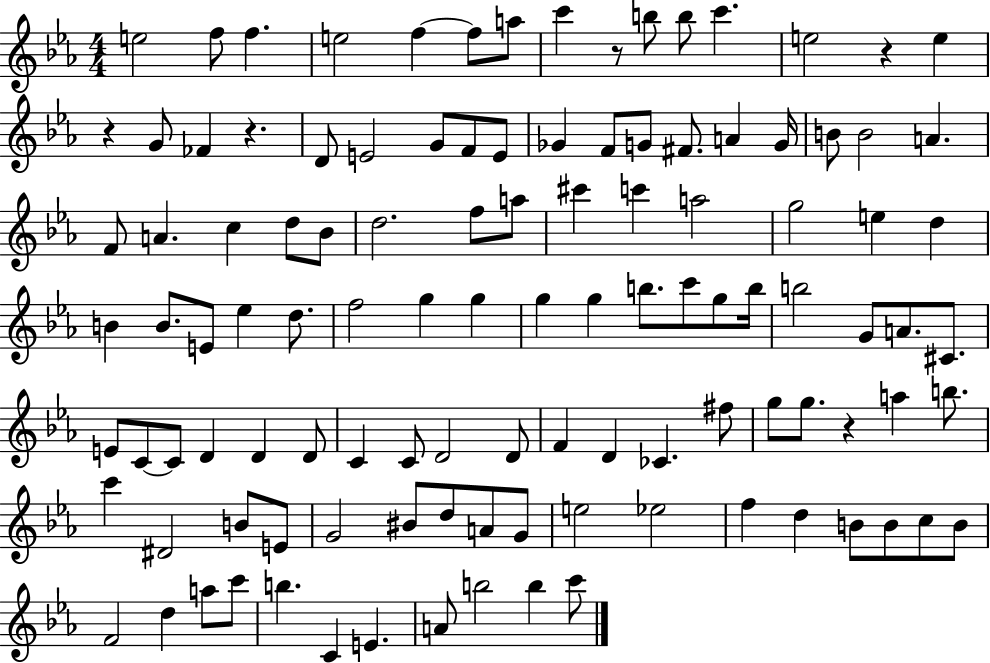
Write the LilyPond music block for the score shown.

{
  \clef treble
  \numericTimeSignature
  \time 4/4
  \key ees \major
  e''2 f''8 f''4. | e''2 f''4~ f''8 a''8 | c'''4 r8 b''8 b''8 c'''4. | e''2 r4 e''4 | \break r4 g'8 fes'4 r4. | d'8 e'2 g'8 f'8 e'8 | ges'4 f'8 g'8 fis'8. a'4 g'16 | b'8 b'2 a'4. | \break f'8 a'4. c''4 d''8 bes'8 | d''2. f''8 a''8 | cis'''4 c'''4 a''2 | g''2 e''4 d''4 | \break b'4 b'8. e'8 ees''4 d''8. | f''2 g''4 g''4 | g''4 g''4 b''8. c'''8 g''8 b''16 | b''2 g'8 a'8. cis'8. | \break e'8 c'8~ c'8 d'4 d'4 d'8 | c'4 c'8 d'2 d'8 | f'4 d'4 ces'4. fis''8 | g''8 g''8. r4 a''4 b''8. | \break c'''4 dis'2 b'8 e'8 | g'2 bis'8 d''8 a'8 g'8 | e''2 ees''2 | f''4 d''4 b'8 b'8 c''8 b'8 | \break f'2 d''4 a''8 c'''8 | b''4. c'4 e'4. | a'8 b''2 b''4 c'''8 | \bar "|."
}